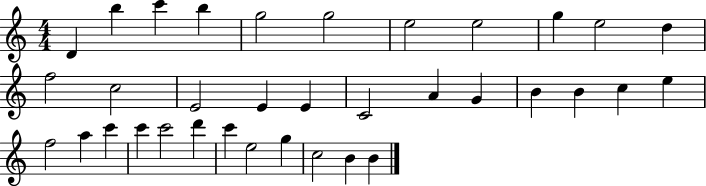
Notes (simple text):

D4/q B5/q C6/q B5/q G5/h G5/h E5/h E5/h G5/q E5/h D5/q F5/h C5/h E4/h E4/q E4/q C4/h A4/q G4/q B4/q B4/q C5/q E5/q F5/h A5/q C6/q C6/q C6/h D6/q C6/q E5/h G5/q C5/h B4/q B4/q